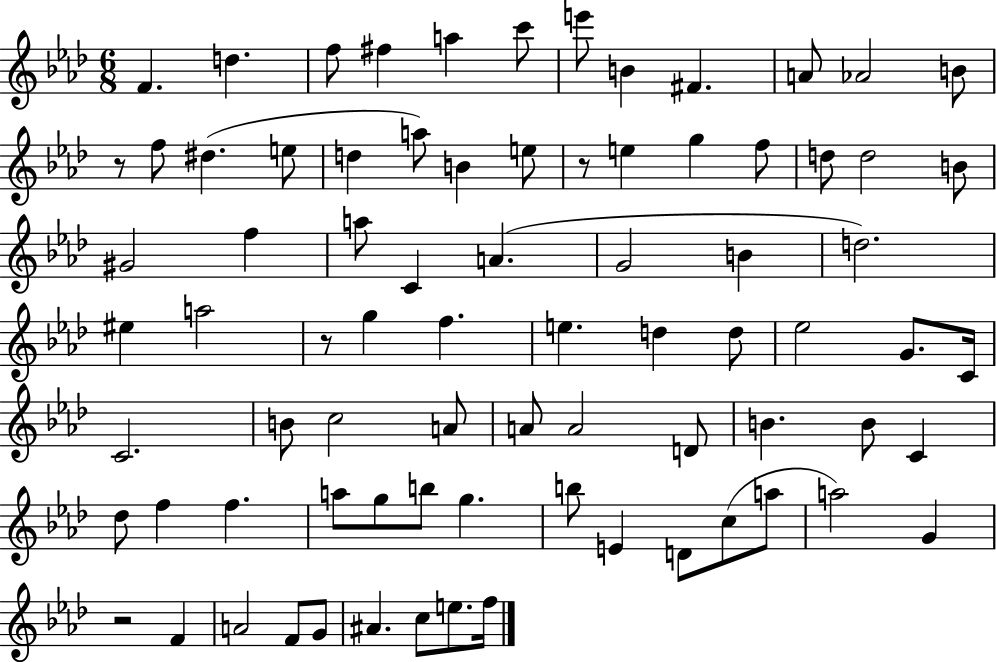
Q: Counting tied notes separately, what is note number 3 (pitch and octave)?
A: F5